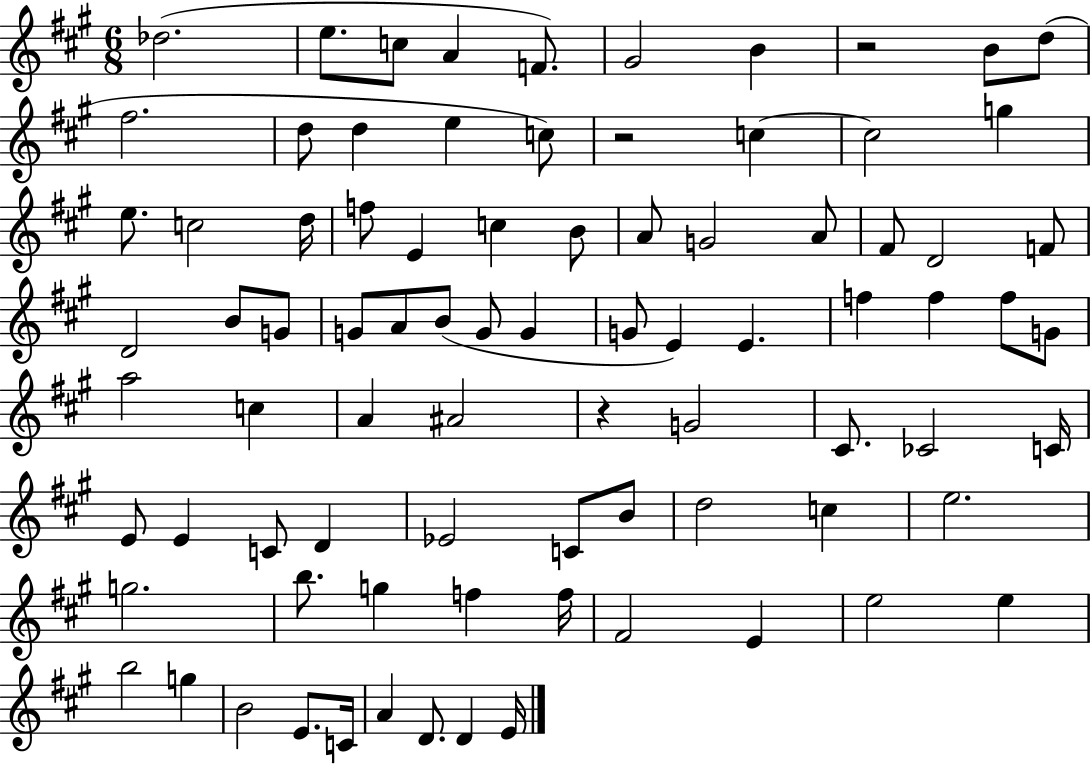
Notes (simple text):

Db5/h. E5/e. C5/e A4/q F4/e. G#4/h B4/q R/h B4/e D5/e F#5/h. D5/e D5/q E5/q C5/e R/h C5/q C5/h G5/q E5/e. C5/h D5/s F5/e E4/q C5/q B4/e A4/e G4/h A4/e F#4/e D4/h F4/e D4/h B4/e G4/e G4/e A4/e B4/e G4/e G4/q G4/e E4/q E4/q. F5/q F5/q F5/e G4/e A5/h C5/q A4/q A#4/h R/q G4/h C#4/e. Cb4/h C4/s E4/e E4/q C4/e D4/q Eb4/h C4/e B4/e D5/h C5/q E5/h. G5/h. B5/e. G5/q F5/q F5/s F#4/h E4/q E5/h E5/q B5/h G5/q B4/h E4/e. C4/s A4/q D4/e. D4/q E4/s